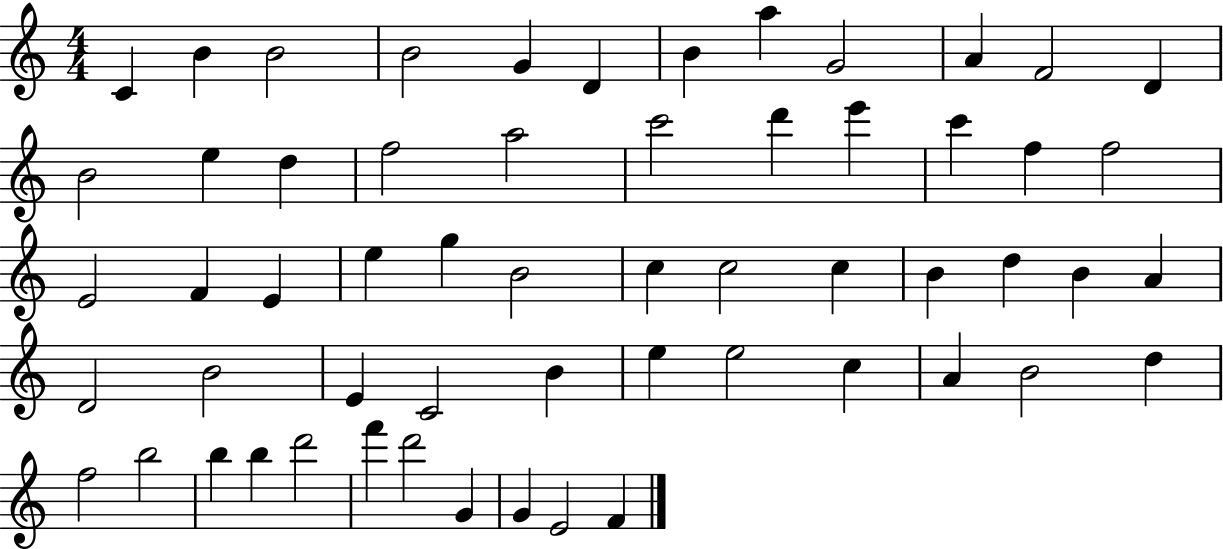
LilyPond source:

{
  \clef treble
  \numericTimeSignature
  \time 4/4
  \key c \major
  c'4 b'4 b'2 | b'2 g'4 d'4 | b'4 a''4 g'2 | a'4 f'2 d'4 | \break b'2 e''4 d''4 | f''2 a''2 | c'''2 d'''4 e'''4 | c'''4 f''4 f''2 | \break e'2 f'4 e'4 | e''4 g''4 b'2 | c''4 c''2 c''4 | b'4 d''4 b'4 a'4 | \break d'2 b'2 | e'4 c'2 b'4 | e''4 e''2 c''4 | a'4 b'2 d''4 | \break f''2 b''2 | b''4 b''4 d'''2 | f'''4 d'''2 g'4 | g'4 e'2 f'4 | \break \bar "|."
}